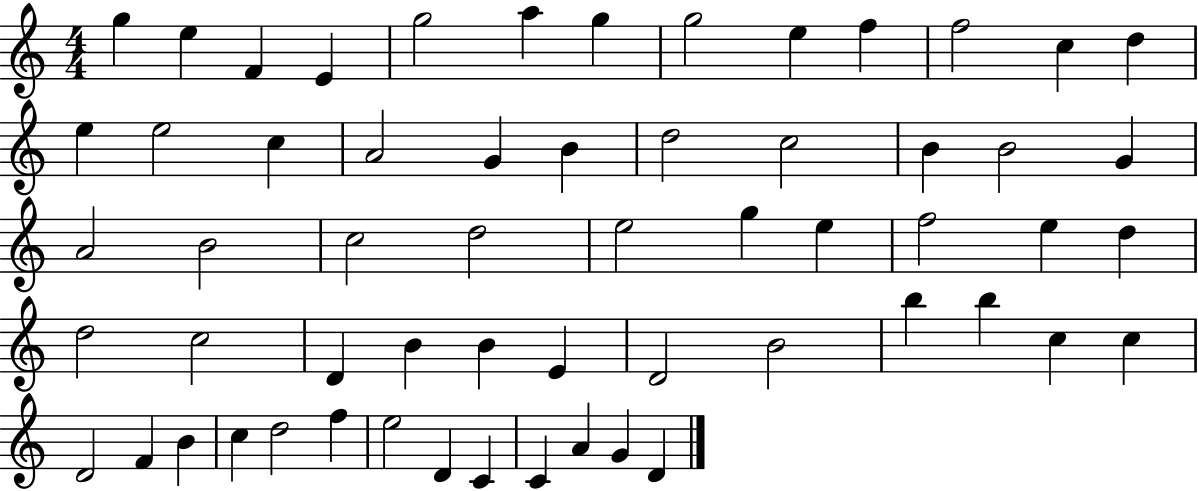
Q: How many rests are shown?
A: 0